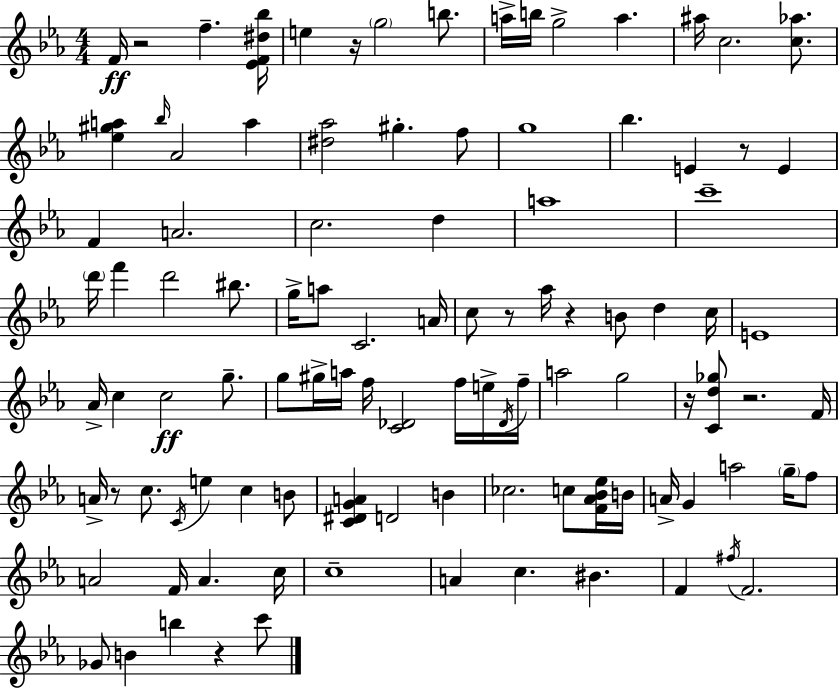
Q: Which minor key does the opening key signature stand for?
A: C minor